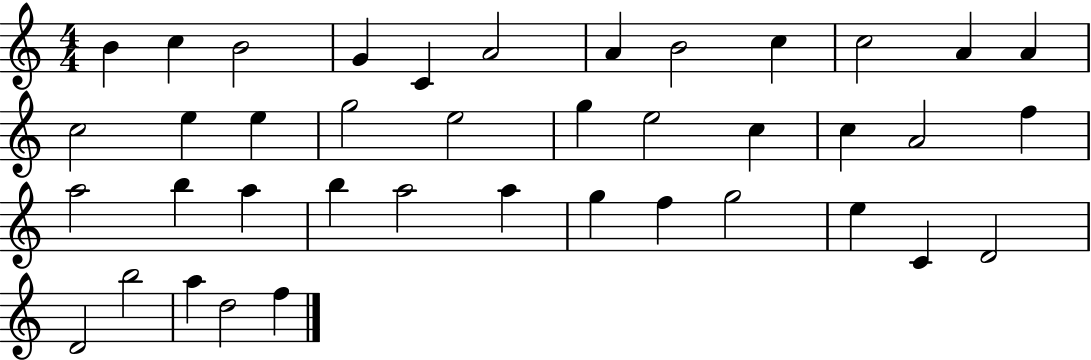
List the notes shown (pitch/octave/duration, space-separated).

B4/q C5/q B4/h G4/q C4/q A4/h A4/q B4/h C5/q C5/h A4/q A4/q C5/h E5/q E5/q G5/h E5/h G5/q E5/h C5/q C5/q A4/h F5/q A5/h B5/q A5/q B5/q A5/h A5/q G5/q F5/q G5/h E5/q C4/q D4/h D4/h B5/h A5/q D5/h F5/q